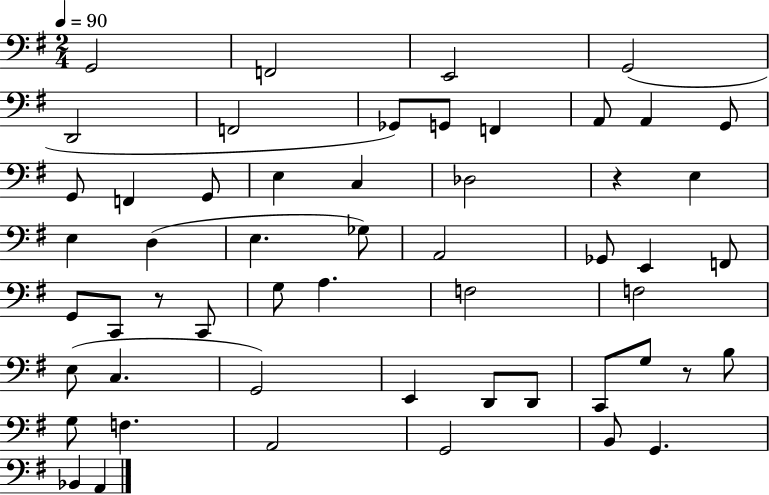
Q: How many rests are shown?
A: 3